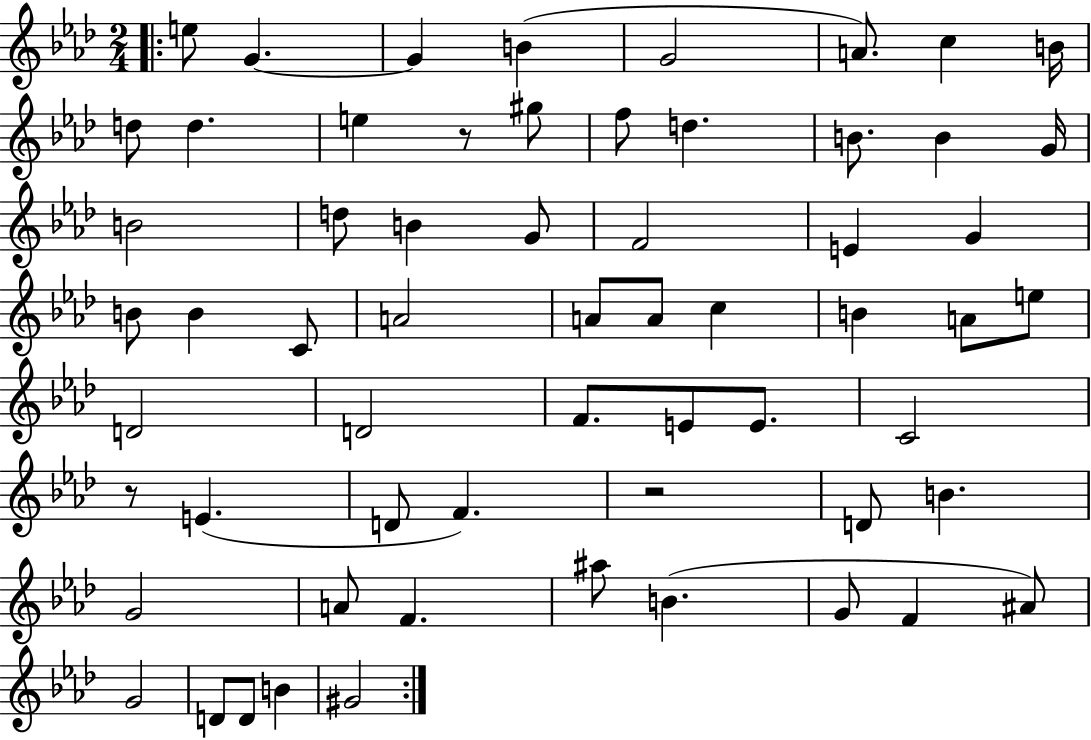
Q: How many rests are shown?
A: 3